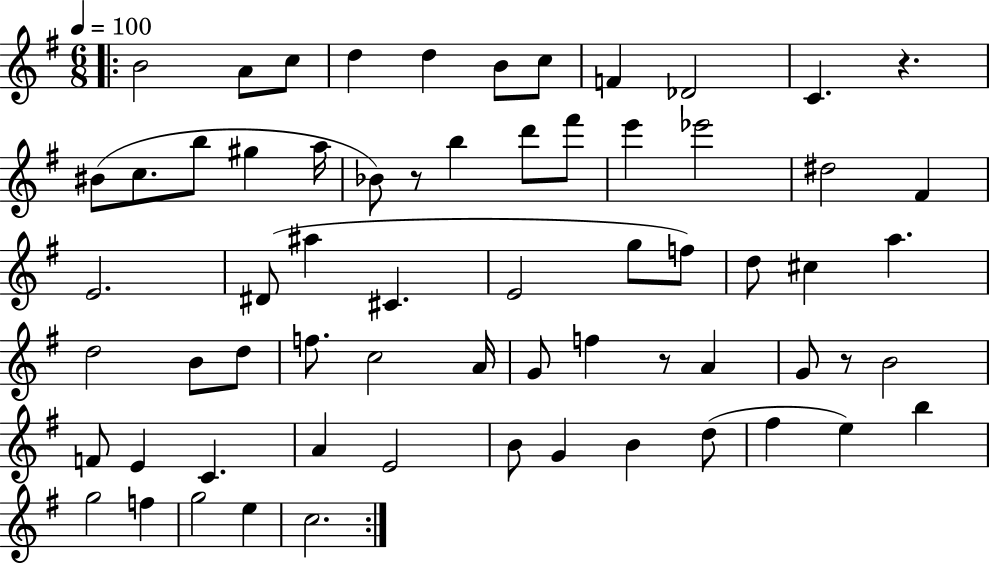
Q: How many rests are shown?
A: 4